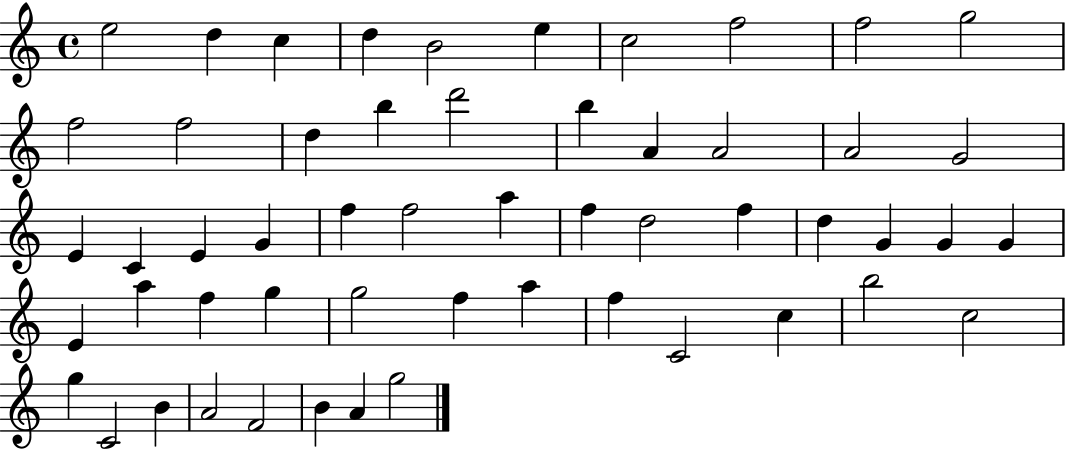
X:1
T:
M:C
L:1/8
K:C
e4 d2 c2 | d2 B4 e2 | c4 f4 | f4 g4 |
f4 f4 | d2 b2 d'4 | b2 A2 A4 | A4 G4 |
E2 C2 E2 G2 | f2 f4 a2 | f2 d4 f2 | d2 G2 G2 G2 |
E2 a2 f2 g2 | g4 f2 a2 | f2 C4 c2 | b4 c4 |
g2 C4 B2 | A4 F4 | B2 A2 g4 |]